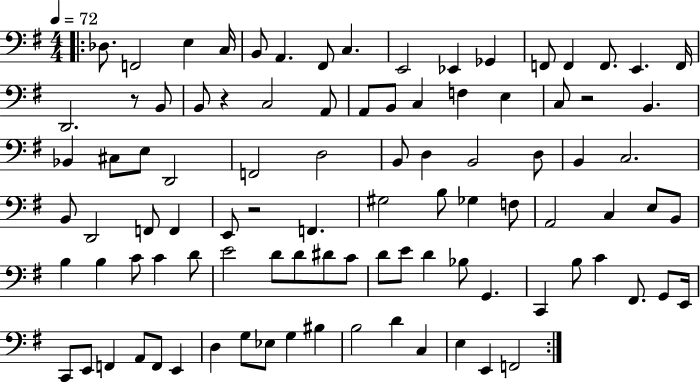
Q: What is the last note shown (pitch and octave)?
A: F2